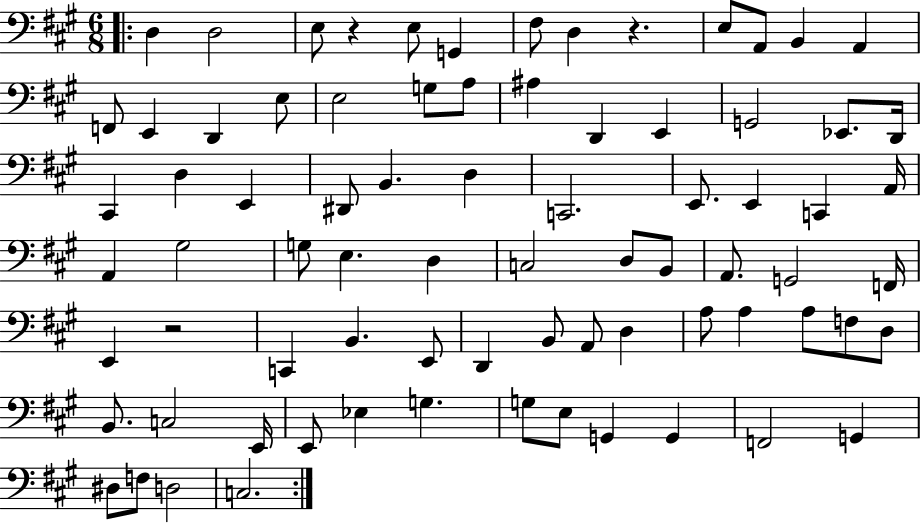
{
  \clef bass
  \numericTimeSignature
  \time 6/8
  \key a \major
  \repeat volta 2 { \bar ".|:" d4 d2 | e8 r4 e8 g,4 | fis8 d4 r4. | e8 a,8 b,4 a,4 | \break f,8 e,4 d,4 e8 | e2 g8 a8 | ais4 d,4 e,4 | g,2 ees,8. d,16 | \break cis,4 d4 e,4 | dis,8 b,4. d4 | c,2. | e,8. e,4 c,4 a,16 | \break a,4 gis2 | g8 e4. d4 | c2 d8 b,8 | a,8. g,2 f,16 | \break e,4 r2 | c,4 b,4. e,8 | d,4 b,8 a,8 d4 | a8 a4 a8 f8 d8 | \break b,8. c2 e,16 | e,8 ees4 g4. | g8 e8 g,4 g,4 | f,2 g,4 | \break dis8 f8 d2 | c2. | }
}